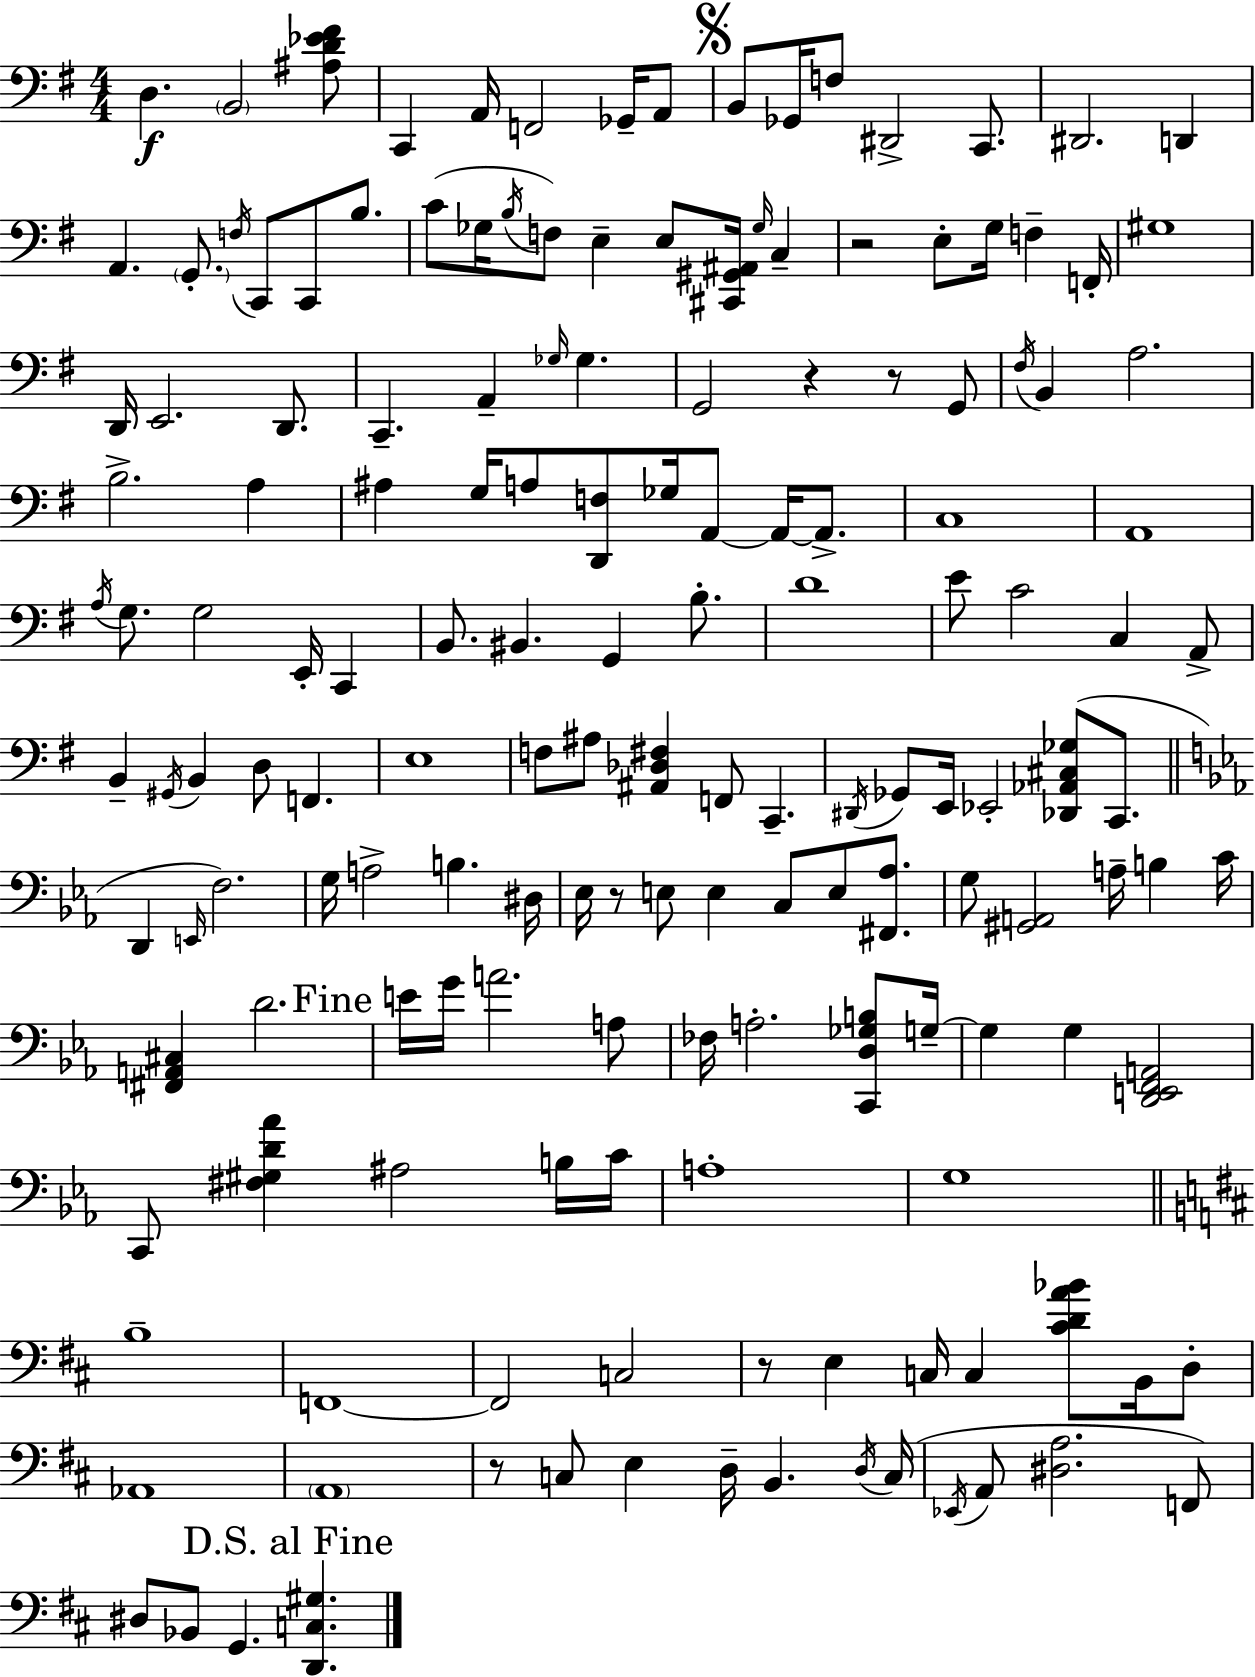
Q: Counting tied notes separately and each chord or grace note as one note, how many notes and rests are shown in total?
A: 160